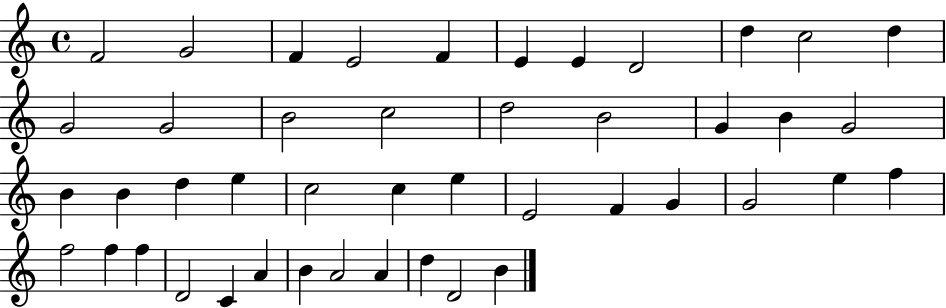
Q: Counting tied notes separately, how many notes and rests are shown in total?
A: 45